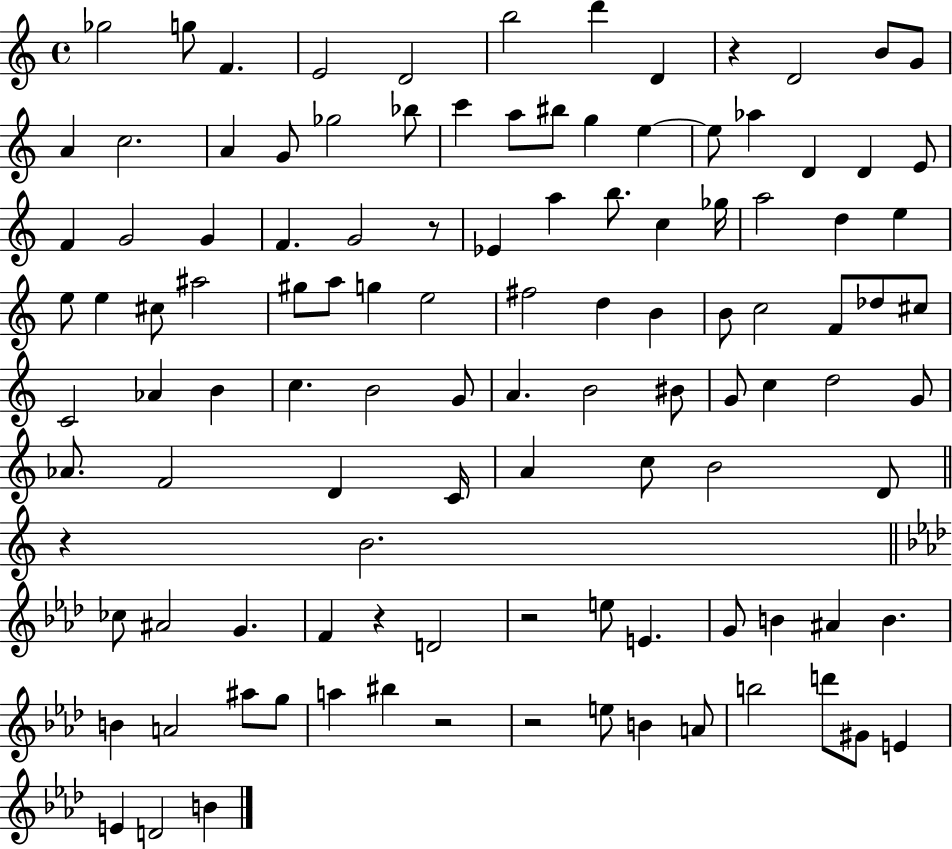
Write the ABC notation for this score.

X:1
T:
M:C
L:1/8
K:C
_g4 =g F3 | E4 D4 | b4 d'2 D2 | z2 D4 B G |
A2 c6 | A2 G _g4 _b | c'2 a ^b g2 e2- | e _a2 D2 D2 E |
F2 G4 G2 | F3 G4 z | _E2 a2 b3/2 c2 _g/2 | a4 d2 e2 |
e e2 ^c ^a4 | ^g a =g2 e4 | ^f4 d2 B2 | B c4 F _d ^c |
C4 _A2 B2 | c3 B4 G | A3 B4 ^B | G c2 d4 G |
_A3/2 F4 D2 C/2 | A2 c B4 D ||
K:C
z2 B6 ||
K:Fm
_c ^A4 G3 | F2 z2 =D4 | z4 =e =E3 | G =B2 ^A2 =B3 |
=B2 =A4 ^a g | =a2 ^b2 z4 | z4 =e =B2 =A | =b4 =d' ^G =E2 |
=E2 =D4 =B2 |]